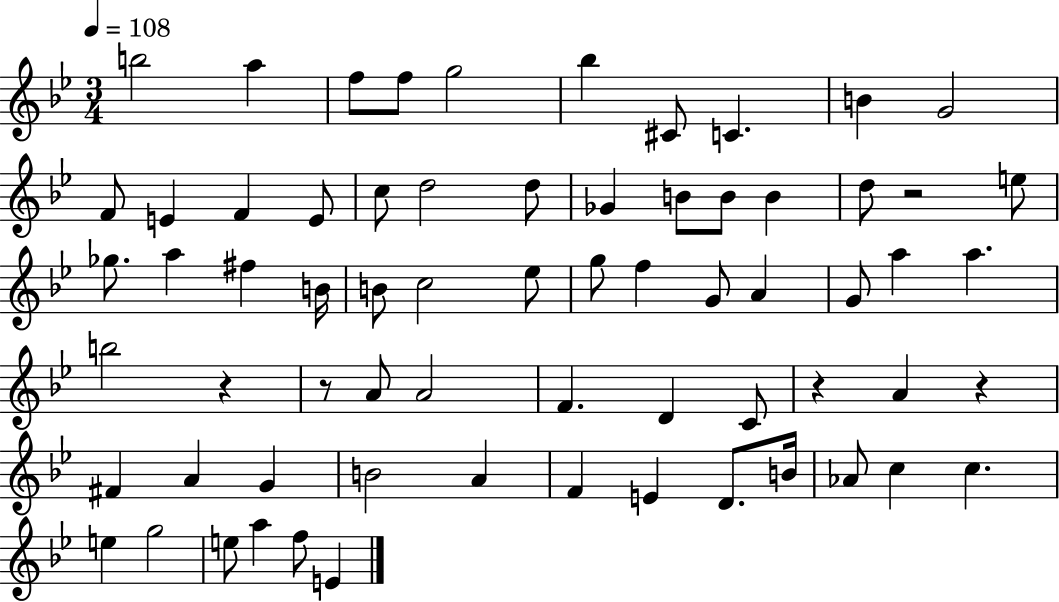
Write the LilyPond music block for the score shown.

{
  \clef treble
  \numericTimeSignature
  \time 3/4
  \key bes \major
  \tempo 4 = 108
  b''2 a''4 | f''8 f''8 g''2 | bes''4 cis'8 c'4. | b'4 g'2 | \break f'8 e'4 f'4 e'8 | c''8 d''2 d''8 | ges'4 b'8 b'8 b'4 | d''8 r2 e''8 | \break ges''8. a''4 fis''4 b'16 | b'8 c''2 ees''8 | g''8 f''4 g'8 a'4 | g'8 a''4 a''4. | \break b''2 r4 | r8 a'8 a'2 | f'4. d'4 c'8 | r4 a'4 r4 | \break fis'4 a'4 g'4 | b'2 a'4 | f'4 e'4 d'8. b'16 | aes'8 c''4 c''4. | \break e''4 g''2 | e''8 a''4 f''8 e'4 | \bar "|."
}